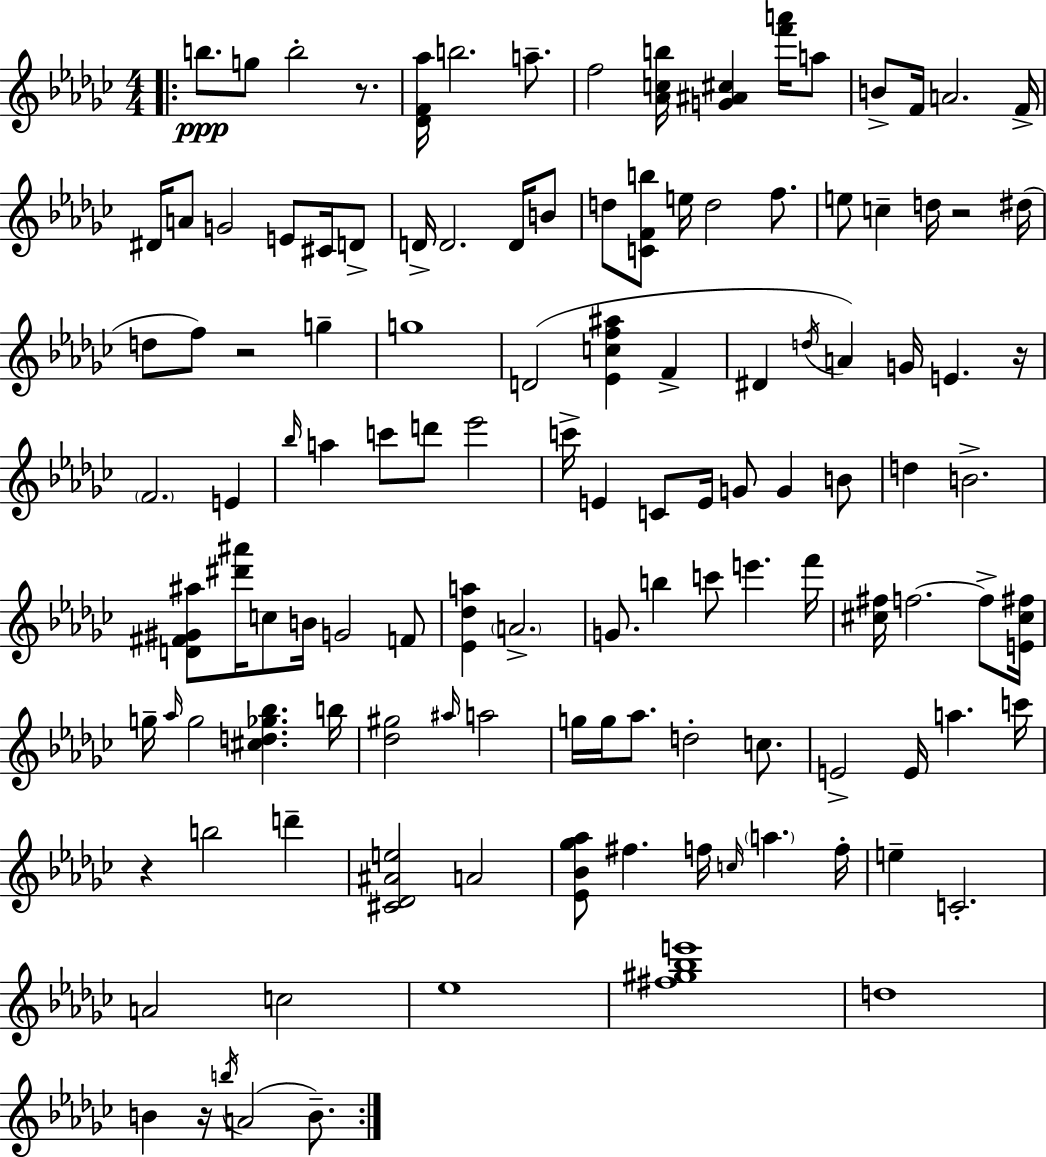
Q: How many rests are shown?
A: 6